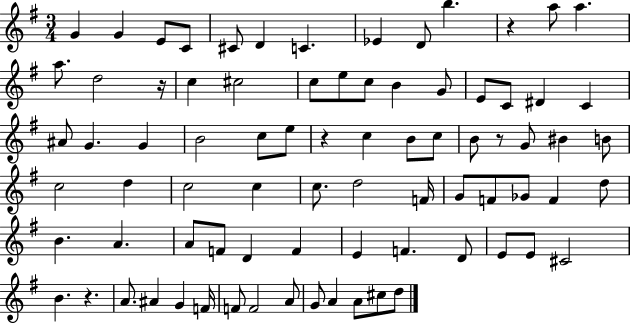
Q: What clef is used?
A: treble